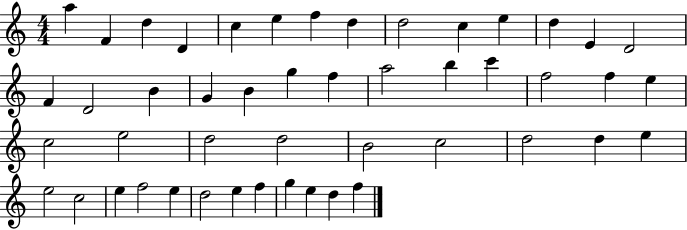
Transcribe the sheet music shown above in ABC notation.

X:1
T:
M:4/4
L:1/8
K:C
a2 F2 d2 D2 | c2 e2 f2 d2 | d4 c2 e2 | d2 E2 D4 |
F2 D4 B2 | G2 B2 g2 f2 | a4 b2 c'2 | f4 f2 e2 |
c4 e4 | d4 d4 | B4 c4 | d4 d2 e2 |
e4 c4 | e2 f4 e2 | d4 e2 f2 | g2 e2 d2 f2 |]